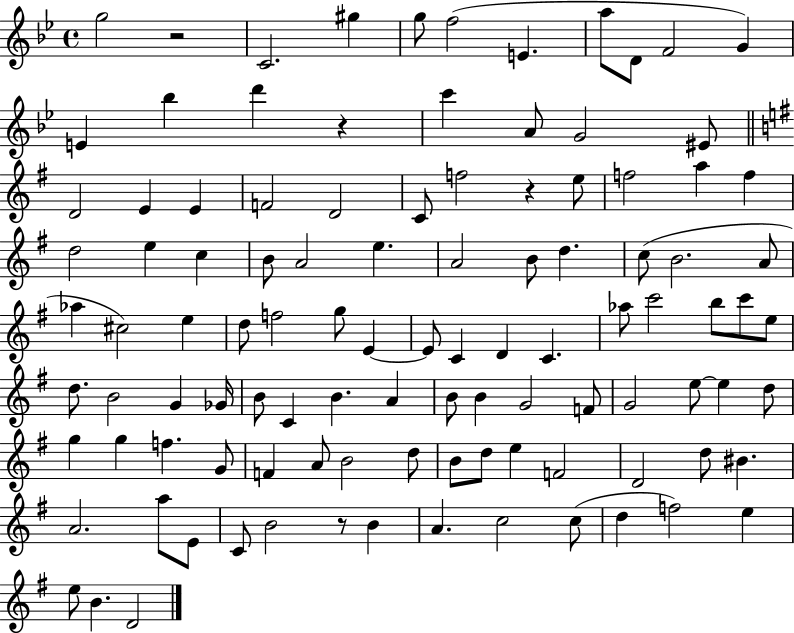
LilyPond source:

{
  \clef treble
  \time 4/4
  \defaultTimeSignature
  \key bes \major
  g''2 r2 | c'2. gis''4 | g''8 f''2( e'4. | a''8 d'8 f'2 g'4) | \break e'4 bes''4 d'''4 r4 | c'''4 a'8 g'2 eis'8 | \bar "||" \break \key g \major d'2 e'4 e'4 | f'2 d'2 | c'8 f''2 r4 e''8 | f''2 a''4 f''4 | \break d''2 e''4 c''4 | b'8 a'2 e''4. | a'2 b'8 d''4. | c''8( b'2. a'8 | \break aes''4 cis''2) e''4 | d''8 f''2 g''8 e'4~ | e'8 c'4 d'4 c'4. | aes''8 c'''2 b''8 c'''8 e''8 | \break d''8. b'2 g'4 ges'16 | b'8 c'4 b'4. a'4 | b'8 b'4 g'2 f'8 | g'2 e''8~ e''4 d''8 | \break g''4 g''4 f''4. g'8 | f'4 a'8 b'2 d''8 | b'8 d''8 e''4 f'2 | d'2 d''8 bis'4. | \break a'2. a''8 e'8 | c'8 b'2 r8 b'4 | a'4. c''2 c''8( | d''4 f''2) e''4 | \break e''8 b'4. d'2 | \bar "|."
}